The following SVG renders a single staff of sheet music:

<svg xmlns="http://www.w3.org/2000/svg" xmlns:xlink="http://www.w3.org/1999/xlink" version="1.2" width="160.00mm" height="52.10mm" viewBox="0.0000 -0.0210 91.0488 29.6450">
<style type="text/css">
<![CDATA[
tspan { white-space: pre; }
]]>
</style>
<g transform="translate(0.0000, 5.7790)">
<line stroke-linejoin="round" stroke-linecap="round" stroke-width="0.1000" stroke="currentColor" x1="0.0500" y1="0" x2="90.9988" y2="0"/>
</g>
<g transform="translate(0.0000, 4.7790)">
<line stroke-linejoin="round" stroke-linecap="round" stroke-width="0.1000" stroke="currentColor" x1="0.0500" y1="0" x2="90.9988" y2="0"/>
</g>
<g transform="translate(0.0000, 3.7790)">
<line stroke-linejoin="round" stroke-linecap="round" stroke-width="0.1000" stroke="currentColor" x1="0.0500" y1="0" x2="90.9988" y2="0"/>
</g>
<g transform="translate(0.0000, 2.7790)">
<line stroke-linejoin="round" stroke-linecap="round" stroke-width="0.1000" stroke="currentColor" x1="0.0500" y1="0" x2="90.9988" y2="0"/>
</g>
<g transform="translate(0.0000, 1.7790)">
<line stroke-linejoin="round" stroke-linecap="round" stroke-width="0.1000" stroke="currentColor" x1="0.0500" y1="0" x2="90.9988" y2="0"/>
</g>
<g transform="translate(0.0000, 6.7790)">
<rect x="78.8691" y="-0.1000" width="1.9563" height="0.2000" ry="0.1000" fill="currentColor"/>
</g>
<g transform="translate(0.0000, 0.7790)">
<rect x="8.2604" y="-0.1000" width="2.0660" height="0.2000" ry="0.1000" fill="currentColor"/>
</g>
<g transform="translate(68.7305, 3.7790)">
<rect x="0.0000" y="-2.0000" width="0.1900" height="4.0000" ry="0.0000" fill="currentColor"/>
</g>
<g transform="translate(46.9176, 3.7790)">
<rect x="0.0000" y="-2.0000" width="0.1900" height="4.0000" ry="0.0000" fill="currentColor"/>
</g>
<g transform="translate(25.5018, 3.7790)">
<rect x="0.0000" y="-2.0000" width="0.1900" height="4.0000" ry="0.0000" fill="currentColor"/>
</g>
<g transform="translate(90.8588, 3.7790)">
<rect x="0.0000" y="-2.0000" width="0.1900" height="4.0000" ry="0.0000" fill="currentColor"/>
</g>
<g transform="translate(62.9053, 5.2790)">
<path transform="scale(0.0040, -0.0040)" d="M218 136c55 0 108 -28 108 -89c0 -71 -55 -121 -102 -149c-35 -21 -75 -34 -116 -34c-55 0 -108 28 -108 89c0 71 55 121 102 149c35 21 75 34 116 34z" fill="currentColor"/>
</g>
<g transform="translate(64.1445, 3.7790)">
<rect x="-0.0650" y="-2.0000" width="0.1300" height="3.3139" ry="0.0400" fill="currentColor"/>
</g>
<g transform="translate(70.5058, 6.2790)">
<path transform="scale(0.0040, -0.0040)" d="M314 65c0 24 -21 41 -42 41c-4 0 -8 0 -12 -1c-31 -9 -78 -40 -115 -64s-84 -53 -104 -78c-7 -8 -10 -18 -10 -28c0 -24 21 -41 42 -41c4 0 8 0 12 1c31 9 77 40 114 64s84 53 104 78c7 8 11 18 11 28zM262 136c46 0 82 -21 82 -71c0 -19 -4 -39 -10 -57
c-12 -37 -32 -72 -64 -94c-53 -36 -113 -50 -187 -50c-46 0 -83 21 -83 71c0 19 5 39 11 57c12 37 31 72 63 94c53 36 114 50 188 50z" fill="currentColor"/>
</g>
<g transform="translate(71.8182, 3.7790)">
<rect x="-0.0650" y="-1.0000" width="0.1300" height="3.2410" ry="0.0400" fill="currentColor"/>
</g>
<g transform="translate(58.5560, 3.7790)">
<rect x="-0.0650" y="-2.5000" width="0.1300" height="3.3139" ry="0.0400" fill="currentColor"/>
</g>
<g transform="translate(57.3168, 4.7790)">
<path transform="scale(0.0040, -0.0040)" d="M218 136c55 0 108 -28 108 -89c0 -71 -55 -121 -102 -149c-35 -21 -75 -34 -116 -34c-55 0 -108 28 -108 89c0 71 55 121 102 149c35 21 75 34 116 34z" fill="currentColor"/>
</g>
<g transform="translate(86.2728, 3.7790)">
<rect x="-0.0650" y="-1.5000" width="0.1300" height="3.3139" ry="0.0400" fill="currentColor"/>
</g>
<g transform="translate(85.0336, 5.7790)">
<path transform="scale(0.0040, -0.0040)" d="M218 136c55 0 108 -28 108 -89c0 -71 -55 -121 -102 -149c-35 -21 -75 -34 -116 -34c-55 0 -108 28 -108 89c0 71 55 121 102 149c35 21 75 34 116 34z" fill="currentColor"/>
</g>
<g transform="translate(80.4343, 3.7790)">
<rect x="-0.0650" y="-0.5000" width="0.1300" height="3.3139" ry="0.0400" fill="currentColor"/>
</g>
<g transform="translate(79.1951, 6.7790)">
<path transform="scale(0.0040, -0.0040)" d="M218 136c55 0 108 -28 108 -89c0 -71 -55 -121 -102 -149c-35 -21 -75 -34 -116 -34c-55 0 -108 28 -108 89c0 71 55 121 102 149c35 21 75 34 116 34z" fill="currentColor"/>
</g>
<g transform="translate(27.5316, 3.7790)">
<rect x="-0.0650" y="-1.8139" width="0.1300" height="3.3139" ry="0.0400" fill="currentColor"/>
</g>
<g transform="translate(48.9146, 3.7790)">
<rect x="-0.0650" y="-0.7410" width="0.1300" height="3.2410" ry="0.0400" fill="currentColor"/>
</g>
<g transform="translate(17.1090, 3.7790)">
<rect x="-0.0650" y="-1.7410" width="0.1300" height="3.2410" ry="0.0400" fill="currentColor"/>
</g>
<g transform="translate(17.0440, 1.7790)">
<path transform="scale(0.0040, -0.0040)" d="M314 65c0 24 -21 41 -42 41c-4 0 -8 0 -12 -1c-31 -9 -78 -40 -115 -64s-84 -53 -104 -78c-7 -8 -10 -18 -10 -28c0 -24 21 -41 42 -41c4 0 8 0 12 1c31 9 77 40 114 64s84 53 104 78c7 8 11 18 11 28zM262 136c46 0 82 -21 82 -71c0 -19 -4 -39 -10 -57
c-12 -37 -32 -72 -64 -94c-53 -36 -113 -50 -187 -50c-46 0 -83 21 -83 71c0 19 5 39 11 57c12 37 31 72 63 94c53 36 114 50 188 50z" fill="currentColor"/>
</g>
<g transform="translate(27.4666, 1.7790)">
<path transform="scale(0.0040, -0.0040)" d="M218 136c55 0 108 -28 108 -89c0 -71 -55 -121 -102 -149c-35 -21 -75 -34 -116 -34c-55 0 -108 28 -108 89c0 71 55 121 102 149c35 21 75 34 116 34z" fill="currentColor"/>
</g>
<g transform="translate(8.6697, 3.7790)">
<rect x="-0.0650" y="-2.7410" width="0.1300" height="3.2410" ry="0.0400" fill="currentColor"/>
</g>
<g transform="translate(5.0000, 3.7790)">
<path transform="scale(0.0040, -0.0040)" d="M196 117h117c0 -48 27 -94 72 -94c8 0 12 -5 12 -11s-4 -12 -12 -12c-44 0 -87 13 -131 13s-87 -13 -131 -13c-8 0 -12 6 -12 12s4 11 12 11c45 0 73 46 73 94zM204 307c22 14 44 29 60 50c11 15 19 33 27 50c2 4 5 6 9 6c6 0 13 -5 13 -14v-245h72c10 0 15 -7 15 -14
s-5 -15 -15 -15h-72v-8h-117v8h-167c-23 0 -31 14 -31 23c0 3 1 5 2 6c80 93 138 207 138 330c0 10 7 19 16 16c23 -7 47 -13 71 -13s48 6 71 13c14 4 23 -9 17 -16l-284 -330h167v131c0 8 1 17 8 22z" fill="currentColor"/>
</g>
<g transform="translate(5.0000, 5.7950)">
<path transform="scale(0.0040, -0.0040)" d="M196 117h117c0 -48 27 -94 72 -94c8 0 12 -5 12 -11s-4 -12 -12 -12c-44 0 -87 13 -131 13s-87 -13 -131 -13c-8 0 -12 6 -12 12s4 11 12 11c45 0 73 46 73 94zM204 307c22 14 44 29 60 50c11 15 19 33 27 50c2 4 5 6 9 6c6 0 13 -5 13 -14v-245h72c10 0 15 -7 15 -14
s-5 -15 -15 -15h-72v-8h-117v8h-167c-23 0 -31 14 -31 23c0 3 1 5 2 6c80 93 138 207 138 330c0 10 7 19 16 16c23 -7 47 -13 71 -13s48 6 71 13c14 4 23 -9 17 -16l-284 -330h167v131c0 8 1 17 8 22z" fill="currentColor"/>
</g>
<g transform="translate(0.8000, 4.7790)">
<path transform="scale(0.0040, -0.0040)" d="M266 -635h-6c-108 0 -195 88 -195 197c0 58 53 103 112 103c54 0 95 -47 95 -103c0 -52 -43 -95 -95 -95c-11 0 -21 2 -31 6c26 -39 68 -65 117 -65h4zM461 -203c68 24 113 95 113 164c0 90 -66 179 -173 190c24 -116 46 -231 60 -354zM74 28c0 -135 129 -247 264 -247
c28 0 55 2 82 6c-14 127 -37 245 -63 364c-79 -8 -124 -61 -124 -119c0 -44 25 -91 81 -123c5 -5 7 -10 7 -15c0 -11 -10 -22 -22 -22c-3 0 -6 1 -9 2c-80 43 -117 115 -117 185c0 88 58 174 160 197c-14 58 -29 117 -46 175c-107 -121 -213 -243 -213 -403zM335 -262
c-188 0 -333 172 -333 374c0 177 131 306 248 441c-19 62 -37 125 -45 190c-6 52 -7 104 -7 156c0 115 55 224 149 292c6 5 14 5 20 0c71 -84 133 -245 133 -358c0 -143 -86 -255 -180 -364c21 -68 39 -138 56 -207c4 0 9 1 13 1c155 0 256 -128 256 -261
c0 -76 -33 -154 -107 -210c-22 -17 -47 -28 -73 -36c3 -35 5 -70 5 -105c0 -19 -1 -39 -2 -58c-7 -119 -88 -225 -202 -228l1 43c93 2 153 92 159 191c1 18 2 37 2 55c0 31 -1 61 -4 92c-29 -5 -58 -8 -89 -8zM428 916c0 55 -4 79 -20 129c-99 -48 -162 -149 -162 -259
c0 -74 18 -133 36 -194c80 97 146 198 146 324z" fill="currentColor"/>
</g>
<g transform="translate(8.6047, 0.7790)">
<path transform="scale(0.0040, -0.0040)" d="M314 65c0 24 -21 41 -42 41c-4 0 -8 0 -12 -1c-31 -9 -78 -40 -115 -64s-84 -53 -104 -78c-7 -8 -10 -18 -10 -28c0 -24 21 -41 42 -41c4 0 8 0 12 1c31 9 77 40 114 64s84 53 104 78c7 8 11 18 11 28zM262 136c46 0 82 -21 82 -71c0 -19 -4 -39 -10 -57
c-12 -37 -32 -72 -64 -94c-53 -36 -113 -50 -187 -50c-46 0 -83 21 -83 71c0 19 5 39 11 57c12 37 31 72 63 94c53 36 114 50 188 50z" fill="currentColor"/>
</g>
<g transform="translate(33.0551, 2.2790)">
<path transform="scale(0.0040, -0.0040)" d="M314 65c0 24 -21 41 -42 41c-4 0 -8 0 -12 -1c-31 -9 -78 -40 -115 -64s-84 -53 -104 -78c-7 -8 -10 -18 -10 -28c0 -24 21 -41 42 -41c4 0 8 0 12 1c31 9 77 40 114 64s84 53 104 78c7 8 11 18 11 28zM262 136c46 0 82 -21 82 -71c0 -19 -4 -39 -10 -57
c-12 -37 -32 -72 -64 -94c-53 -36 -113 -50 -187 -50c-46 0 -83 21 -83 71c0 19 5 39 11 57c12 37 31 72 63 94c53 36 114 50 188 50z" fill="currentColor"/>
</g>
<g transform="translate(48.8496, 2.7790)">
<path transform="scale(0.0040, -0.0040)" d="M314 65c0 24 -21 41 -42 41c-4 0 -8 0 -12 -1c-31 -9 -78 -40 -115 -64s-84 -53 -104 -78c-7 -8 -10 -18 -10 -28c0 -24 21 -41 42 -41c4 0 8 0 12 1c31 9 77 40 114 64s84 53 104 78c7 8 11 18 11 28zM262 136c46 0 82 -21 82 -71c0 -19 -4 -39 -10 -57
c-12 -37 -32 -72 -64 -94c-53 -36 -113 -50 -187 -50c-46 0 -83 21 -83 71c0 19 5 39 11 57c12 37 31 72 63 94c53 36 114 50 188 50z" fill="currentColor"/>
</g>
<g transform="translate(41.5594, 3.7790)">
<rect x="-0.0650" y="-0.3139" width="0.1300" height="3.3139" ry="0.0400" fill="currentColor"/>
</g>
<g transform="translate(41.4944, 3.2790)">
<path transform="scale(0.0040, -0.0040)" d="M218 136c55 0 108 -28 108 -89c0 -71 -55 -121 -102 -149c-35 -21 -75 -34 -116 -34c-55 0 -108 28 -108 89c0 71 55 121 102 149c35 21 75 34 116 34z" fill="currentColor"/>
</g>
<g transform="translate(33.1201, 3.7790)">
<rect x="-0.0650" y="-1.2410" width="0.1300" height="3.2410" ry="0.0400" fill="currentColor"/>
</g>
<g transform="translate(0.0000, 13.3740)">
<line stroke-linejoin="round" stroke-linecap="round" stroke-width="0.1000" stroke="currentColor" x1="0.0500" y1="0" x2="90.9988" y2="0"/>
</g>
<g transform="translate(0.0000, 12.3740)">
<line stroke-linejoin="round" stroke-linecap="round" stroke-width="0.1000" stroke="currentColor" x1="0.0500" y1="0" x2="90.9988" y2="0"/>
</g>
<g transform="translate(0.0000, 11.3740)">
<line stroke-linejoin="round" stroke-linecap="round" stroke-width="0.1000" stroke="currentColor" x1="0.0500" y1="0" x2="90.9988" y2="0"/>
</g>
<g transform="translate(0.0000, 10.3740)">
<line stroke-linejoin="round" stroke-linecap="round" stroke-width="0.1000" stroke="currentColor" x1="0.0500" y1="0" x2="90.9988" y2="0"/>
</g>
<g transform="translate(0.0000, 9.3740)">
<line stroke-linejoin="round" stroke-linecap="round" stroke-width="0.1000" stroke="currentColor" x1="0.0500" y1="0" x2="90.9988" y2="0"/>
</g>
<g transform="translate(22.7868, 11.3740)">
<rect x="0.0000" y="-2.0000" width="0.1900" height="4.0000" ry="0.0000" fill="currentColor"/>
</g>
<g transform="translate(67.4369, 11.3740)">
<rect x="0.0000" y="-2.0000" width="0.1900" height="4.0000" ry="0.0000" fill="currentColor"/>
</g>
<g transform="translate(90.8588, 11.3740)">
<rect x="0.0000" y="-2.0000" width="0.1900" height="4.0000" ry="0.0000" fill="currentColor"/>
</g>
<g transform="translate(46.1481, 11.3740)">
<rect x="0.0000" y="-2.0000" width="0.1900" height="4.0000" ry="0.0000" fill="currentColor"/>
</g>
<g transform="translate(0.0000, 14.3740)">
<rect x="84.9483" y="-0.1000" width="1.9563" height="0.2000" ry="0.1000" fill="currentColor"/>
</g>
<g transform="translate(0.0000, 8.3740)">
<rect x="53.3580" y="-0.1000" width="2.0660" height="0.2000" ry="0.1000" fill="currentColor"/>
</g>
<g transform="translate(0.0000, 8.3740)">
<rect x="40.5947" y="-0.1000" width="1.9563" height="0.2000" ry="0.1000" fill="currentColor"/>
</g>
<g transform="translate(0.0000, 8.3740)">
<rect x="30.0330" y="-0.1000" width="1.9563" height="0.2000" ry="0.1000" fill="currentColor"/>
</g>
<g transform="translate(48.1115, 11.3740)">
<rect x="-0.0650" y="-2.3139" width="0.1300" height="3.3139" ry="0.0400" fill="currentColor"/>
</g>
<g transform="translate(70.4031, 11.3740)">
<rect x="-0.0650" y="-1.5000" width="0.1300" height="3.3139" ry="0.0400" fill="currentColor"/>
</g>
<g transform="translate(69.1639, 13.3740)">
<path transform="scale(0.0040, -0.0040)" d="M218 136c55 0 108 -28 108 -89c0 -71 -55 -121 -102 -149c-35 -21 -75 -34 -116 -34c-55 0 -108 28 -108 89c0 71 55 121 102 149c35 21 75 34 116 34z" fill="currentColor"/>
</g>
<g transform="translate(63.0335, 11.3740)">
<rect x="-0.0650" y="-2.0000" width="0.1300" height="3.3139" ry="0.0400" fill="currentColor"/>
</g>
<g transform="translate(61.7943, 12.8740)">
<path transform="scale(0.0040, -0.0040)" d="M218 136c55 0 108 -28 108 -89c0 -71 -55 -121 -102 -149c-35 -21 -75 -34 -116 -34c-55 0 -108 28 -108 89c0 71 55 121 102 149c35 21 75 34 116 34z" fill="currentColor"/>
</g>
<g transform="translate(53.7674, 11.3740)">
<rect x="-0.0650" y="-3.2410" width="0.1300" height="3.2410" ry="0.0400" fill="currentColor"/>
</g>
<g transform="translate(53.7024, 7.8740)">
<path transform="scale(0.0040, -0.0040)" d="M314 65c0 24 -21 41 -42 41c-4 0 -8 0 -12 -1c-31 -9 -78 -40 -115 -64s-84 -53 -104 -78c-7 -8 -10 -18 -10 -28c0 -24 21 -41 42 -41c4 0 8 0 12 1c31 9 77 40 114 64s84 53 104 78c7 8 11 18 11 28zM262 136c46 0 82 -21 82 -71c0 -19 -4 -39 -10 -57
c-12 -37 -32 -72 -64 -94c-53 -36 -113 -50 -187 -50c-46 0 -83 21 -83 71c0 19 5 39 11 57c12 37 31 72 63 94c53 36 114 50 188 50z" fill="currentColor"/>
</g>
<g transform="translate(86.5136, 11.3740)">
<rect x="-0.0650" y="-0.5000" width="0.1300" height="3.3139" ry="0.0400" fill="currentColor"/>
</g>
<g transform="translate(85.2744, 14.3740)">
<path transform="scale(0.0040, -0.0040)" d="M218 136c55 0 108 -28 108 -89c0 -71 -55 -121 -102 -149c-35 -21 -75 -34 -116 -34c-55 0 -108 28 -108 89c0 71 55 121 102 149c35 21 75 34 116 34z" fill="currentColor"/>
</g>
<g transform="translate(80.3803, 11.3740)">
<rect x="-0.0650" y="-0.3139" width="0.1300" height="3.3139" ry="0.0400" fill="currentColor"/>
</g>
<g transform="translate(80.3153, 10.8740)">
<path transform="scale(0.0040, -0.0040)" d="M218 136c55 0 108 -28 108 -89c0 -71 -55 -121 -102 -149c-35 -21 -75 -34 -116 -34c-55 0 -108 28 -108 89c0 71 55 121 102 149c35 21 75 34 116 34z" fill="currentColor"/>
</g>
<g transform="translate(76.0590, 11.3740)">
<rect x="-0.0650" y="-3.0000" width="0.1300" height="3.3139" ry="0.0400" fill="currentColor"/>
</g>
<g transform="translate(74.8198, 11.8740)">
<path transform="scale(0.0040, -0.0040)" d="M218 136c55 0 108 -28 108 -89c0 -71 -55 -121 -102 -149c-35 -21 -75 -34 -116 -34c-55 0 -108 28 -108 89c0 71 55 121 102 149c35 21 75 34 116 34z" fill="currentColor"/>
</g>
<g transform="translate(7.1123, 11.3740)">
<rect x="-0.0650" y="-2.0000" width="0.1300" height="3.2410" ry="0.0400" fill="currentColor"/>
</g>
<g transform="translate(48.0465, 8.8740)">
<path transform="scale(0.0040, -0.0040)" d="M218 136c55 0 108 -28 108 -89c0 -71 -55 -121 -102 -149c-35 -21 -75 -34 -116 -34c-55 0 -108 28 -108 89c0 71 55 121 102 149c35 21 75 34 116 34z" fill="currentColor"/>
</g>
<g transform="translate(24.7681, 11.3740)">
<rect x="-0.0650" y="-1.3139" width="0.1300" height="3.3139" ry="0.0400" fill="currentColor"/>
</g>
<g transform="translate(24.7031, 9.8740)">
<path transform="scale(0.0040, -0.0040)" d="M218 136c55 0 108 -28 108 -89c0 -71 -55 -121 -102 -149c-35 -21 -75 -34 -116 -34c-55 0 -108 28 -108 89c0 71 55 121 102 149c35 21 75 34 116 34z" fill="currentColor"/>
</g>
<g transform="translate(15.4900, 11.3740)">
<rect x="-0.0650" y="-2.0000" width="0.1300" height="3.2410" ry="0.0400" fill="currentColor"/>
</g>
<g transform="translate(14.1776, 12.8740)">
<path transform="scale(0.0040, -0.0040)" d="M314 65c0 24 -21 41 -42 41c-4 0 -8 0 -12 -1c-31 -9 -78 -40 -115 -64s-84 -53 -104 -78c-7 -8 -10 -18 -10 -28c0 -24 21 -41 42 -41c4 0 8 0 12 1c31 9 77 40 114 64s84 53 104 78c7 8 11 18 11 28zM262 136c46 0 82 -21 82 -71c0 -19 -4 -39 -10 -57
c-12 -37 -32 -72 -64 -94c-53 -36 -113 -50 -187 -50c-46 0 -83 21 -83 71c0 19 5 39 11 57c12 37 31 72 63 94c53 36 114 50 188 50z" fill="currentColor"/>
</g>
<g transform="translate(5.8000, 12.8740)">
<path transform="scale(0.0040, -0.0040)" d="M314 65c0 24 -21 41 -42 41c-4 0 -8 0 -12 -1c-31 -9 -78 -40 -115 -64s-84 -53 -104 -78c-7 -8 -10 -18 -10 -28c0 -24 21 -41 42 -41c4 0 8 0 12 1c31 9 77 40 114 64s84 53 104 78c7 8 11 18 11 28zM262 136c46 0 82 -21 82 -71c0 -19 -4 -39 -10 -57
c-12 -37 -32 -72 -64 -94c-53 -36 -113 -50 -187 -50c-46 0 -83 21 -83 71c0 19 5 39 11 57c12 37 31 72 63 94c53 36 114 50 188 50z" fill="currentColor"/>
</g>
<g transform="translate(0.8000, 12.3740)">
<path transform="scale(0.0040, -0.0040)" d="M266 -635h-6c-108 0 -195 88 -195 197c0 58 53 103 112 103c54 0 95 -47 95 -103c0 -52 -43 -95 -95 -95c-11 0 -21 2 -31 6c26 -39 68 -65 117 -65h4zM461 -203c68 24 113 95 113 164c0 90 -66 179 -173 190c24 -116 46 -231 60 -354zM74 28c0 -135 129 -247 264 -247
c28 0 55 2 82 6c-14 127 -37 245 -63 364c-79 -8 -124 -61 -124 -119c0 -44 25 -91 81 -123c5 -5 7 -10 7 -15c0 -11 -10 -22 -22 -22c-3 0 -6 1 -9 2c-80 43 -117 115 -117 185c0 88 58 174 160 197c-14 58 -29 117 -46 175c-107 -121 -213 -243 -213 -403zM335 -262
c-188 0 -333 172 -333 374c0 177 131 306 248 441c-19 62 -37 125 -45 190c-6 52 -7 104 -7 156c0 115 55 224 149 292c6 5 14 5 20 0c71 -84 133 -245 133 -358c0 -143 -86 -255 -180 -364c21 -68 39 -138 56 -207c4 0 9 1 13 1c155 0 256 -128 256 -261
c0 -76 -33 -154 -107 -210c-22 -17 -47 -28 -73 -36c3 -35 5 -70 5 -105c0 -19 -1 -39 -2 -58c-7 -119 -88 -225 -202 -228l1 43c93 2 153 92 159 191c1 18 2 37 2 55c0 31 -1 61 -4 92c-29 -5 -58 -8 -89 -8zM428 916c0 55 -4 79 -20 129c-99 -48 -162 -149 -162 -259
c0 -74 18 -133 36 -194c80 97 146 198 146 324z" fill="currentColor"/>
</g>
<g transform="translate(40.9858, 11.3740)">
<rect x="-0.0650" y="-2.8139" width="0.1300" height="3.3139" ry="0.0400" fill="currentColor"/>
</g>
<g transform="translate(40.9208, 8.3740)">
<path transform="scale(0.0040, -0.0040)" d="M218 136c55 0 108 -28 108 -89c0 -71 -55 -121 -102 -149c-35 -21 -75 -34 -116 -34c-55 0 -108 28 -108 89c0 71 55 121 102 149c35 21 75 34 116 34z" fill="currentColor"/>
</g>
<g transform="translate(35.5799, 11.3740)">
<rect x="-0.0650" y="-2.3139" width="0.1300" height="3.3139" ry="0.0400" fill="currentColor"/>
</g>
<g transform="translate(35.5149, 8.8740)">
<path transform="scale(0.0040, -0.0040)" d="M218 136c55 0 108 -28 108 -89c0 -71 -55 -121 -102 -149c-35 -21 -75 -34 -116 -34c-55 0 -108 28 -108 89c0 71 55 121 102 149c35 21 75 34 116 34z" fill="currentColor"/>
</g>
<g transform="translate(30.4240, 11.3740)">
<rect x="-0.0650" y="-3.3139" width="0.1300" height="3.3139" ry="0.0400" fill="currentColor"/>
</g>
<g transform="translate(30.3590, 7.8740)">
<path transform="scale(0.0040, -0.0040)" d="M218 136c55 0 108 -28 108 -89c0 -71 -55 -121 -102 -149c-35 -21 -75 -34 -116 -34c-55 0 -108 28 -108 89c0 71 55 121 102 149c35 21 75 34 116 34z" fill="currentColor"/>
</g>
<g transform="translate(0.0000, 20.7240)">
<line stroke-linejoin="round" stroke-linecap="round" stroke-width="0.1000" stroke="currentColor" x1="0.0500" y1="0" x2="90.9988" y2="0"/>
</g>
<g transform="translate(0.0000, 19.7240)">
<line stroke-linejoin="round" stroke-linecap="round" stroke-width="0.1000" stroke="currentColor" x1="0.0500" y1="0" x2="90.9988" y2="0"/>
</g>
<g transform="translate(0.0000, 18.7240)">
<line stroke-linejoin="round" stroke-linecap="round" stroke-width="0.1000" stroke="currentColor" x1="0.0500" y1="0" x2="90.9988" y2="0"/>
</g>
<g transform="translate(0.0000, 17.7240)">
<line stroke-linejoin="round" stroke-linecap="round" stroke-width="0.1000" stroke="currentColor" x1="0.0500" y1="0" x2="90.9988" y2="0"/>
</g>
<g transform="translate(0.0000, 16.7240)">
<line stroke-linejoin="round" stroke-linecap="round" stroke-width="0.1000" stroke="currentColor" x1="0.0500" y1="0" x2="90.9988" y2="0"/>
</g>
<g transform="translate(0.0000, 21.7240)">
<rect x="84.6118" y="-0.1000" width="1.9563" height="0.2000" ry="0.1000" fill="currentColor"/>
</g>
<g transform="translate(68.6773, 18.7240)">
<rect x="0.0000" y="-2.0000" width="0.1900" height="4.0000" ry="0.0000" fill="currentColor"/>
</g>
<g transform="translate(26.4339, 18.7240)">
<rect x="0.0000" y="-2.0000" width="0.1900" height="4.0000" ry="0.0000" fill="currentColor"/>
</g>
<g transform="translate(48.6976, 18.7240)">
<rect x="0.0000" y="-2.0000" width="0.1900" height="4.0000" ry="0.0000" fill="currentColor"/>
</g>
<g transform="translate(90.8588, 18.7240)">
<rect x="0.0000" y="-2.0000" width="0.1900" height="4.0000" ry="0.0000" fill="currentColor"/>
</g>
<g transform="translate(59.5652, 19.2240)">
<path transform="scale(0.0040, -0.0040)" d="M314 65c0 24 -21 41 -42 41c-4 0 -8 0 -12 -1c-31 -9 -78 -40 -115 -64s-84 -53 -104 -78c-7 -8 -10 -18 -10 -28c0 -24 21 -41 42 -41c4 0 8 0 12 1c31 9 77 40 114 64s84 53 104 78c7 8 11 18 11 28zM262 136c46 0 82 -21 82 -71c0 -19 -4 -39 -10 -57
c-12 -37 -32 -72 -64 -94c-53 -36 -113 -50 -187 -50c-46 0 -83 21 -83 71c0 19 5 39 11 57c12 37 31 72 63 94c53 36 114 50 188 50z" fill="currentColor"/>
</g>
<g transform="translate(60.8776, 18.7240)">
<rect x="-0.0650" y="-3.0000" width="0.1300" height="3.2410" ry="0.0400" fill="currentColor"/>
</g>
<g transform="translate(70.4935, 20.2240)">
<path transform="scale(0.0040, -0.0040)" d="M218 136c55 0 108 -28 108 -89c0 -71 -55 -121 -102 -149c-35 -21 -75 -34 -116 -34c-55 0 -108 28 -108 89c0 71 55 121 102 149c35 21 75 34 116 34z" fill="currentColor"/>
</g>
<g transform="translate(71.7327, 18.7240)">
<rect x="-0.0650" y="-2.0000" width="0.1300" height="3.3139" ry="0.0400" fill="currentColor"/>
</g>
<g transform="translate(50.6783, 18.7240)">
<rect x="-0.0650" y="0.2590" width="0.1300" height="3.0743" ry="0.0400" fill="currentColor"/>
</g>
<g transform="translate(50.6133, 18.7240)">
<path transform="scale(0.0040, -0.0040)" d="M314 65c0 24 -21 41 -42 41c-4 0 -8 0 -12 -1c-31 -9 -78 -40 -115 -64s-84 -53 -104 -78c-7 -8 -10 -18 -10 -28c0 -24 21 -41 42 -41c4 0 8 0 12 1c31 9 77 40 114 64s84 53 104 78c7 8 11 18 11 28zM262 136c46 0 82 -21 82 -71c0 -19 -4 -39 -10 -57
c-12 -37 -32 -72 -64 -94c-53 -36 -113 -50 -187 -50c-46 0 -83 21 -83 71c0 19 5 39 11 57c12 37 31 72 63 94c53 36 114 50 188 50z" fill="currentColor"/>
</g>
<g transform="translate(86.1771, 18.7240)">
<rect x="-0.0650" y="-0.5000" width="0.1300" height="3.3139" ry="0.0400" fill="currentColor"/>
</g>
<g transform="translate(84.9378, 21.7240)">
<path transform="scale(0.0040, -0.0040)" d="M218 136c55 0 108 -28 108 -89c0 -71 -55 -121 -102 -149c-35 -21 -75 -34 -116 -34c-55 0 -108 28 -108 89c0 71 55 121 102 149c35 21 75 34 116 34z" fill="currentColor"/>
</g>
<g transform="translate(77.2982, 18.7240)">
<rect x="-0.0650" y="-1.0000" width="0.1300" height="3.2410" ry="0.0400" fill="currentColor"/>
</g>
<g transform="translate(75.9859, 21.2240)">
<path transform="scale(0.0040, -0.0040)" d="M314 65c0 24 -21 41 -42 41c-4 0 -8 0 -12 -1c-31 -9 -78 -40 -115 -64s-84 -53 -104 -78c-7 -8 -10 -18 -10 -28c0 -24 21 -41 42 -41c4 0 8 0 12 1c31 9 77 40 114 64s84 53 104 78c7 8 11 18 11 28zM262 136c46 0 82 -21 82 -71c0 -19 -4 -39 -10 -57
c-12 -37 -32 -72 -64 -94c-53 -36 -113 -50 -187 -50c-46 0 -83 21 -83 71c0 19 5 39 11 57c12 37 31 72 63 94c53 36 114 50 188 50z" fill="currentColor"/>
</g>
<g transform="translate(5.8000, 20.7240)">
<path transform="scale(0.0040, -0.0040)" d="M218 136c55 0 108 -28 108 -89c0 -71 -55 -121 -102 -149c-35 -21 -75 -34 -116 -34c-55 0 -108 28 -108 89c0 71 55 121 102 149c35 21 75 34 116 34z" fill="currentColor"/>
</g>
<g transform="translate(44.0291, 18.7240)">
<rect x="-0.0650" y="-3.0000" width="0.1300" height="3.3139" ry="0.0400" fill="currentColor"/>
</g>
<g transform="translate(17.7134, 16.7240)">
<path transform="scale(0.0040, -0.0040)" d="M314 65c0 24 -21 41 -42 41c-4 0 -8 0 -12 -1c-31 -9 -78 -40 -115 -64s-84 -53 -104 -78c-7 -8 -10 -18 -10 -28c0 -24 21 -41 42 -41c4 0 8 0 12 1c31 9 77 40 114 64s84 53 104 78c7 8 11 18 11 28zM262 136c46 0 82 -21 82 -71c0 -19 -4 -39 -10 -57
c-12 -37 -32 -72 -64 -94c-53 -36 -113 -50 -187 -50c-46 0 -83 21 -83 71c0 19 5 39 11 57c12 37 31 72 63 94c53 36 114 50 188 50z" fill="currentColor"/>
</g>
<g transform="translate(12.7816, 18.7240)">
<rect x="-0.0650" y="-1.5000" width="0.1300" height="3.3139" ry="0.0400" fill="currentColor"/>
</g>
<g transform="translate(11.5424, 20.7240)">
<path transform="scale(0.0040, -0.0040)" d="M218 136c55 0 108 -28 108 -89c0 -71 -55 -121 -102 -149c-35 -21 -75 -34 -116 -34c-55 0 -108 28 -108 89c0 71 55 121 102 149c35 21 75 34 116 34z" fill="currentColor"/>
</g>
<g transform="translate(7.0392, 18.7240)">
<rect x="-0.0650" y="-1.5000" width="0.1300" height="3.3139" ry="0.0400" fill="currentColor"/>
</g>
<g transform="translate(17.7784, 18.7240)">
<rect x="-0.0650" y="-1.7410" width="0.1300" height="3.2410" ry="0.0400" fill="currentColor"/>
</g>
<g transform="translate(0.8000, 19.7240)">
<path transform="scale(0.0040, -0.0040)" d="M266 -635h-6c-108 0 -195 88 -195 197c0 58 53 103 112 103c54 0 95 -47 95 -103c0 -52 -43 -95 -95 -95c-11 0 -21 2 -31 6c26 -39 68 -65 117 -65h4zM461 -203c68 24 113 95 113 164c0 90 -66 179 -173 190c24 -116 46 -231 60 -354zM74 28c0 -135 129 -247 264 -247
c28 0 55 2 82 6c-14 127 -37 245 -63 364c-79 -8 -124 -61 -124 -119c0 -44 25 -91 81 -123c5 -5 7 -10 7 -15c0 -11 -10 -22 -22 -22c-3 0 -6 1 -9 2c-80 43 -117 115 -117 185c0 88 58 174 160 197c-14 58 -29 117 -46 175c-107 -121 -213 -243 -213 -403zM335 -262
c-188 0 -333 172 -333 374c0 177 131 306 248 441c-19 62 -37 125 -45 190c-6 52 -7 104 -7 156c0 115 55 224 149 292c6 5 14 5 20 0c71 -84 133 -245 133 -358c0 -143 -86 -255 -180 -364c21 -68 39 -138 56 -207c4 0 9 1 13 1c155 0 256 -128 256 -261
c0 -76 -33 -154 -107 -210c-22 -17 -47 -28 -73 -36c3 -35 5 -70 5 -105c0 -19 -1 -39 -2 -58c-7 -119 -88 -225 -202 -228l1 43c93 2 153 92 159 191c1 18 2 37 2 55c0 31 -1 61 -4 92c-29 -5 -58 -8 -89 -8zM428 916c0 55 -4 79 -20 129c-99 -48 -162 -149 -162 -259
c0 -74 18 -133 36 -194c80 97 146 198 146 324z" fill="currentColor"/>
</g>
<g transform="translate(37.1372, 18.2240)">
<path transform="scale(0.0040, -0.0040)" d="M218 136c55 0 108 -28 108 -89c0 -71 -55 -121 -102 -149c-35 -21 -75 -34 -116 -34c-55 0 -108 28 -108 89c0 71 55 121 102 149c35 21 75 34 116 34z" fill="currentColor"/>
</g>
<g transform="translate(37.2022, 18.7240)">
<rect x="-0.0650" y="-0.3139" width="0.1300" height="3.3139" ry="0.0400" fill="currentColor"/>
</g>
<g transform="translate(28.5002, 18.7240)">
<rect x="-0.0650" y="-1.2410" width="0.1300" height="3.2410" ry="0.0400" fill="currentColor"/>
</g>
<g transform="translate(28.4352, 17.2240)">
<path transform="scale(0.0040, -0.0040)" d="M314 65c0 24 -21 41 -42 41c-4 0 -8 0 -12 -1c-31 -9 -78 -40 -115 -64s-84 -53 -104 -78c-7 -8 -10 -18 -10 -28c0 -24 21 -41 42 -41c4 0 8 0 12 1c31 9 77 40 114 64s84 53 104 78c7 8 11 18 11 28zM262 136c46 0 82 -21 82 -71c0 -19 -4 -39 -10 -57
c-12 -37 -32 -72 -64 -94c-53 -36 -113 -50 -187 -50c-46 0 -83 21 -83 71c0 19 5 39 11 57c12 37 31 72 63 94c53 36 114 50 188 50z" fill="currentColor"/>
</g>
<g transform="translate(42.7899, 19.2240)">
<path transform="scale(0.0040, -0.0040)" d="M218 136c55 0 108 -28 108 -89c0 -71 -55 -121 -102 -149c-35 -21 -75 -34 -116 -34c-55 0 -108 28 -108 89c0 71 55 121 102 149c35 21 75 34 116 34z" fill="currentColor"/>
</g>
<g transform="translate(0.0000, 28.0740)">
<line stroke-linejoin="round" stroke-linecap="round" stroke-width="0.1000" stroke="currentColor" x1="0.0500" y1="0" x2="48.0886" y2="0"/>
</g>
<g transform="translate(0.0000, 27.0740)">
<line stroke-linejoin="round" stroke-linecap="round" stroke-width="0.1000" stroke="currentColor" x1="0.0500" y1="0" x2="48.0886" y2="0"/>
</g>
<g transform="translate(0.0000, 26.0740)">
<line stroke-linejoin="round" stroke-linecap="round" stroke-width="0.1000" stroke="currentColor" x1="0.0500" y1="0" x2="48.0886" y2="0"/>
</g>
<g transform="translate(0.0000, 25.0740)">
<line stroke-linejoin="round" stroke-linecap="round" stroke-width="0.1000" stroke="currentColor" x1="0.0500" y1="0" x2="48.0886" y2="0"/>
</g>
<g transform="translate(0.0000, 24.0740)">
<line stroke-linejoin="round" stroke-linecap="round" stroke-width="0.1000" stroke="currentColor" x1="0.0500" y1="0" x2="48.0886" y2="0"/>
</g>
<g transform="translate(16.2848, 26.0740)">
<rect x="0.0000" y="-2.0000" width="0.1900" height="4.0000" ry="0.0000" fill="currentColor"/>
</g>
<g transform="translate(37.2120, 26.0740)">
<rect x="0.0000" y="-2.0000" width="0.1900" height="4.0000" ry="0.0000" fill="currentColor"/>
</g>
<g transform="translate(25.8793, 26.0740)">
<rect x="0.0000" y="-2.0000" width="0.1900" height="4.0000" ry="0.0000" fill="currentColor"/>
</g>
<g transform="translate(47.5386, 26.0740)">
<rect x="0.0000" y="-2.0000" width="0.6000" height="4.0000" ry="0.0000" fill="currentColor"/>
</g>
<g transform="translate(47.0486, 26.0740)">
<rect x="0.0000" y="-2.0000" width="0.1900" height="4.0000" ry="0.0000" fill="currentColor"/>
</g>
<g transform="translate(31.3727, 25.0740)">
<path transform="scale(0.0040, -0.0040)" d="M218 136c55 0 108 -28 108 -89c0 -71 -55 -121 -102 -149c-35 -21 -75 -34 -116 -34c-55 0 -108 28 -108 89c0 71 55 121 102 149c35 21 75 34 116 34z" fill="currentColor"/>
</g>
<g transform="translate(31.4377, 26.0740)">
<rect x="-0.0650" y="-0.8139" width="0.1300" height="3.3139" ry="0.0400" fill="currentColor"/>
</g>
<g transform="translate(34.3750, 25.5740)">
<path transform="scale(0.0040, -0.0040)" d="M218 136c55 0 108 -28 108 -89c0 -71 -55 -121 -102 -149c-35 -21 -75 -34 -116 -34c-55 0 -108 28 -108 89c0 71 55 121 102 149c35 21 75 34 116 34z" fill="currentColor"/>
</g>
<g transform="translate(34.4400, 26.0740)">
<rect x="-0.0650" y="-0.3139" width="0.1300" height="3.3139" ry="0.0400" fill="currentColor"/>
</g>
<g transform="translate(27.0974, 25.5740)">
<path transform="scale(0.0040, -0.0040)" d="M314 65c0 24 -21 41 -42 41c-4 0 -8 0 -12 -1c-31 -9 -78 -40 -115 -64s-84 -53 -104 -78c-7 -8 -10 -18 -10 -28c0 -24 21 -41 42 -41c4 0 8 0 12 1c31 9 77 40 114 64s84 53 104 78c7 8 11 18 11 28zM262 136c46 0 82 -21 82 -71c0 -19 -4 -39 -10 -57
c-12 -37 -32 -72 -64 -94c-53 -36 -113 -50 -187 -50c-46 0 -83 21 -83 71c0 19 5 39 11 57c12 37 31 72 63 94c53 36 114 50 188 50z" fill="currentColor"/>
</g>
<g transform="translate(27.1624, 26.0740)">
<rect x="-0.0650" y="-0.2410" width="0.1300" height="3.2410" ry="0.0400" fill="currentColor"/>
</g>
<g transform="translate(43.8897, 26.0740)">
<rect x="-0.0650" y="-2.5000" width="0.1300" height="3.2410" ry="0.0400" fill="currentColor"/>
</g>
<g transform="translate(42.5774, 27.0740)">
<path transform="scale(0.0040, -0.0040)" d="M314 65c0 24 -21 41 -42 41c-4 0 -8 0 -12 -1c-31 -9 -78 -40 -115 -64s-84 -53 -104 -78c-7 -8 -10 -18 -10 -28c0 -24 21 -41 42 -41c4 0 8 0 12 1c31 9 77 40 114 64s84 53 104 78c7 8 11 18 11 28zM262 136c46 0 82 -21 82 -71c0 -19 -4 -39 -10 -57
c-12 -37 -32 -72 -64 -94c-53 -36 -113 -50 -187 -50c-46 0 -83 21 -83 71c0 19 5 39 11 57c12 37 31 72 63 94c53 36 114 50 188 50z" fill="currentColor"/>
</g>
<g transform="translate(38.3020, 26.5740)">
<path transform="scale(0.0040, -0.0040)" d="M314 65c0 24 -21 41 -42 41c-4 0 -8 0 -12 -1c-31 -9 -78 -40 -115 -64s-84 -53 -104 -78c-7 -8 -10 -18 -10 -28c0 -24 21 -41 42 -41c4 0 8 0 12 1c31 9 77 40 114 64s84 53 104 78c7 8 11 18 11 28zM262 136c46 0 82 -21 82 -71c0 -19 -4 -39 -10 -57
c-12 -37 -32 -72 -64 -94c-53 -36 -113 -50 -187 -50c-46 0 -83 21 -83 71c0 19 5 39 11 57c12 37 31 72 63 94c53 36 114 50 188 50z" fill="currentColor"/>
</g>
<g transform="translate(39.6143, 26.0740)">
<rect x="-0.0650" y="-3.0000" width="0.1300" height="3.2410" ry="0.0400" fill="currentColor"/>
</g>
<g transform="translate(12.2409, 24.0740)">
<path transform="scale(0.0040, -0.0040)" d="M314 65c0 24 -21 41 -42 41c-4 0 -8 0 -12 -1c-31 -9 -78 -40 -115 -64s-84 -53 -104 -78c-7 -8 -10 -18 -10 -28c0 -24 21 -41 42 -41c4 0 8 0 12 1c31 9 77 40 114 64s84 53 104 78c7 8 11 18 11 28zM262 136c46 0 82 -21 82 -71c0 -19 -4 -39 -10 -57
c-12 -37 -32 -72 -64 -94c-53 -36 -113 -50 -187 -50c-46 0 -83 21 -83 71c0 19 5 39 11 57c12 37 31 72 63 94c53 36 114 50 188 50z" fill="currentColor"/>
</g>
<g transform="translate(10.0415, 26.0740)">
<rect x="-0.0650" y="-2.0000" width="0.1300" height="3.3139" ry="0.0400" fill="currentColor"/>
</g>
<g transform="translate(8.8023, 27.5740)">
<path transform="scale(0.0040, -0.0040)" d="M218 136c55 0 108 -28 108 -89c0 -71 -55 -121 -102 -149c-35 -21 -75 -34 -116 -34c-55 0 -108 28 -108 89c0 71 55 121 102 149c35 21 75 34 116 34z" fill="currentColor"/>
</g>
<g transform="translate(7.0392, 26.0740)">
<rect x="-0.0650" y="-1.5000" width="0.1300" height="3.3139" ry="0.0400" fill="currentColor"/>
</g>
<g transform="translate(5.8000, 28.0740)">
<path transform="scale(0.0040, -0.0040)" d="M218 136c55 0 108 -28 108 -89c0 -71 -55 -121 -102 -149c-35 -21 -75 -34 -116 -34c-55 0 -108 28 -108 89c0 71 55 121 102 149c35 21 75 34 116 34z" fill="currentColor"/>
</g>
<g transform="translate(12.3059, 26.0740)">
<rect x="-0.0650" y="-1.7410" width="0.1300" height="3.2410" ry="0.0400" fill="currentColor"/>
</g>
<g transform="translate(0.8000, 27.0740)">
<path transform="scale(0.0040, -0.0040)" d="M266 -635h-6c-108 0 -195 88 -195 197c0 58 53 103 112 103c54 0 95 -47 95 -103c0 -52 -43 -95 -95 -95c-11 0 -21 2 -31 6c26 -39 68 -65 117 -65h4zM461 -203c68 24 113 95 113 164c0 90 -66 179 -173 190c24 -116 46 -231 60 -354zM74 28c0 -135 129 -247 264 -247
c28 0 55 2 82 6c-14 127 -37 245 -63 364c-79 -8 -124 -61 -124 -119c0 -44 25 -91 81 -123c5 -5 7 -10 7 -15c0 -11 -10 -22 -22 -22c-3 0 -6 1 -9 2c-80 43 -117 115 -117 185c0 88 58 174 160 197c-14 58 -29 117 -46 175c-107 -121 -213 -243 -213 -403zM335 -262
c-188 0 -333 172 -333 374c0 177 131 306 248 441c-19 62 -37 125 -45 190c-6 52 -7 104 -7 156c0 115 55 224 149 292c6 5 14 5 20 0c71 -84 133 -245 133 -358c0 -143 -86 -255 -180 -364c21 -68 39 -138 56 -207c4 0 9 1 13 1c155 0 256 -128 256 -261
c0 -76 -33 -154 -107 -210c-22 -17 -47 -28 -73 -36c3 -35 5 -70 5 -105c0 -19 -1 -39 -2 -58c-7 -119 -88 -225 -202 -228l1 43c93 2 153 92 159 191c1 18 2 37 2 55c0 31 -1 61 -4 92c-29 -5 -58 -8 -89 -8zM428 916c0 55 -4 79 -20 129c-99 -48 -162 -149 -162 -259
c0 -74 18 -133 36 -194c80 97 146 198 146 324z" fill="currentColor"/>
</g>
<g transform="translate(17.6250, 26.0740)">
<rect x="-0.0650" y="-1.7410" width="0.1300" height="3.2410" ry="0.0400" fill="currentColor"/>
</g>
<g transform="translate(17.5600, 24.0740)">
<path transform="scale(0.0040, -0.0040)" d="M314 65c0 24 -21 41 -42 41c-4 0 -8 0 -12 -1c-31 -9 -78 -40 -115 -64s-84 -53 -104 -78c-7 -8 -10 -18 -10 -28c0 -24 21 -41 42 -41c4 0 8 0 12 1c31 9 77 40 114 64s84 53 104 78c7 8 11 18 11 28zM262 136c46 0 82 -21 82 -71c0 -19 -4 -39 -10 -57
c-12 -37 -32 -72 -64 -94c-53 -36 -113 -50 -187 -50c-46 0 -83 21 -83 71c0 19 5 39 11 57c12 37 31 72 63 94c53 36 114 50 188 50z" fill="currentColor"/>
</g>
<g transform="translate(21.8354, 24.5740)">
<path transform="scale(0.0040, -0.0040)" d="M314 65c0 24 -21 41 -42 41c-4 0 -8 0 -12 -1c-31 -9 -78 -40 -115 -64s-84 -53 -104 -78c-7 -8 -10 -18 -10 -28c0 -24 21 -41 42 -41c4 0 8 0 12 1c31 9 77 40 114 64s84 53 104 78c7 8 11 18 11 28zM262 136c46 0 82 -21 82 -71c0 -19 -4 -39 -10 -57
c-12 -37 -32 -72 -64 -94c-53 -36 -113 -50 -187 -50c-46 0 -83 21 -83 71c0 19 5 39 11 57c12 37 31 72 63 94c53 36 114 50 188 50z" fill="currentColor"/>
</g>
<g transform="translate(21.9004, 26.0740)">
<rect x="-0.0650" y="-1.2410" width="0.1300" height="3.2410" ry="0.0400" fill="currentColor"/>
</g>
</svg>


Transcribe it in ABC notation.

X:1
T:
M:4/4
L:1/8
K:C
a4 f4 | f2 e4 c2 | d4 G2 F2 | D4 C2 E2 |
F4 F4 | e2 b2 g2 a2 | g2 b4 F2 | E2 A2 c2 C2 |
E2 E2 f4 | e4 c2 A2 | B4 A4 | F2 D4 C2 |
E2 F2 f4 | f4 e4 | c4 d2 c2 | A4 G4 |]